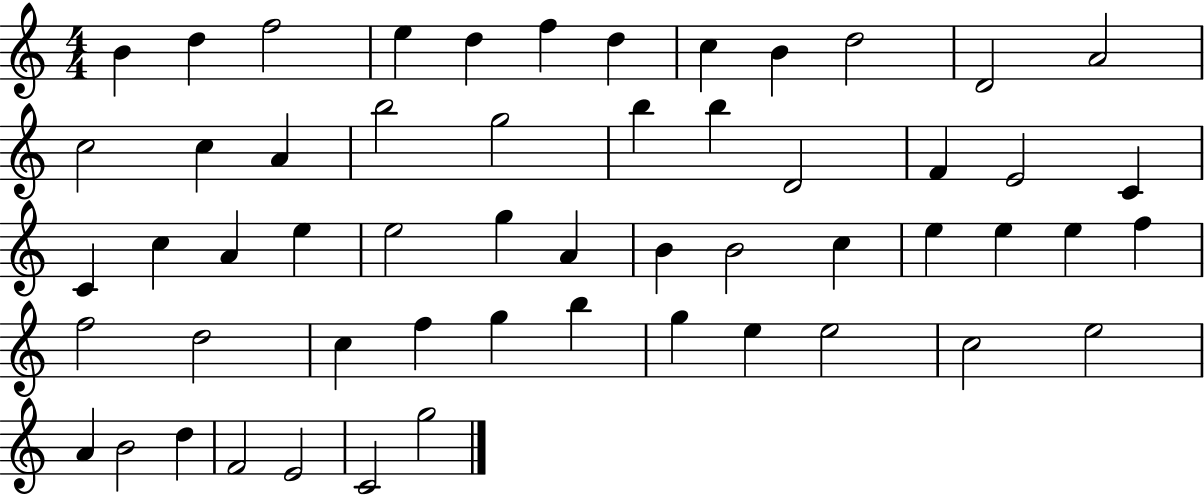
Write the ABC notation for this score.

X:1
T:
M:4/4
L:1/8
K:C
B2 d2 f4 | e2 d2 f2 d2 | c2 B2 d4 | D4 A4 |
c4 c2 A2 | b4 g4 | b2 b2 D4 | F2 E4 C2 |
C2 c2 A2 e2 | e4 g2 A2 | B2 B4 c2 | e2 e2 e2 f2 |
f4 d4 | c2 f2 g2 b2 | g2 e2 e4 | c4 e4 |
A2 B4 d2 | F4 E4 | C4 g4 |]